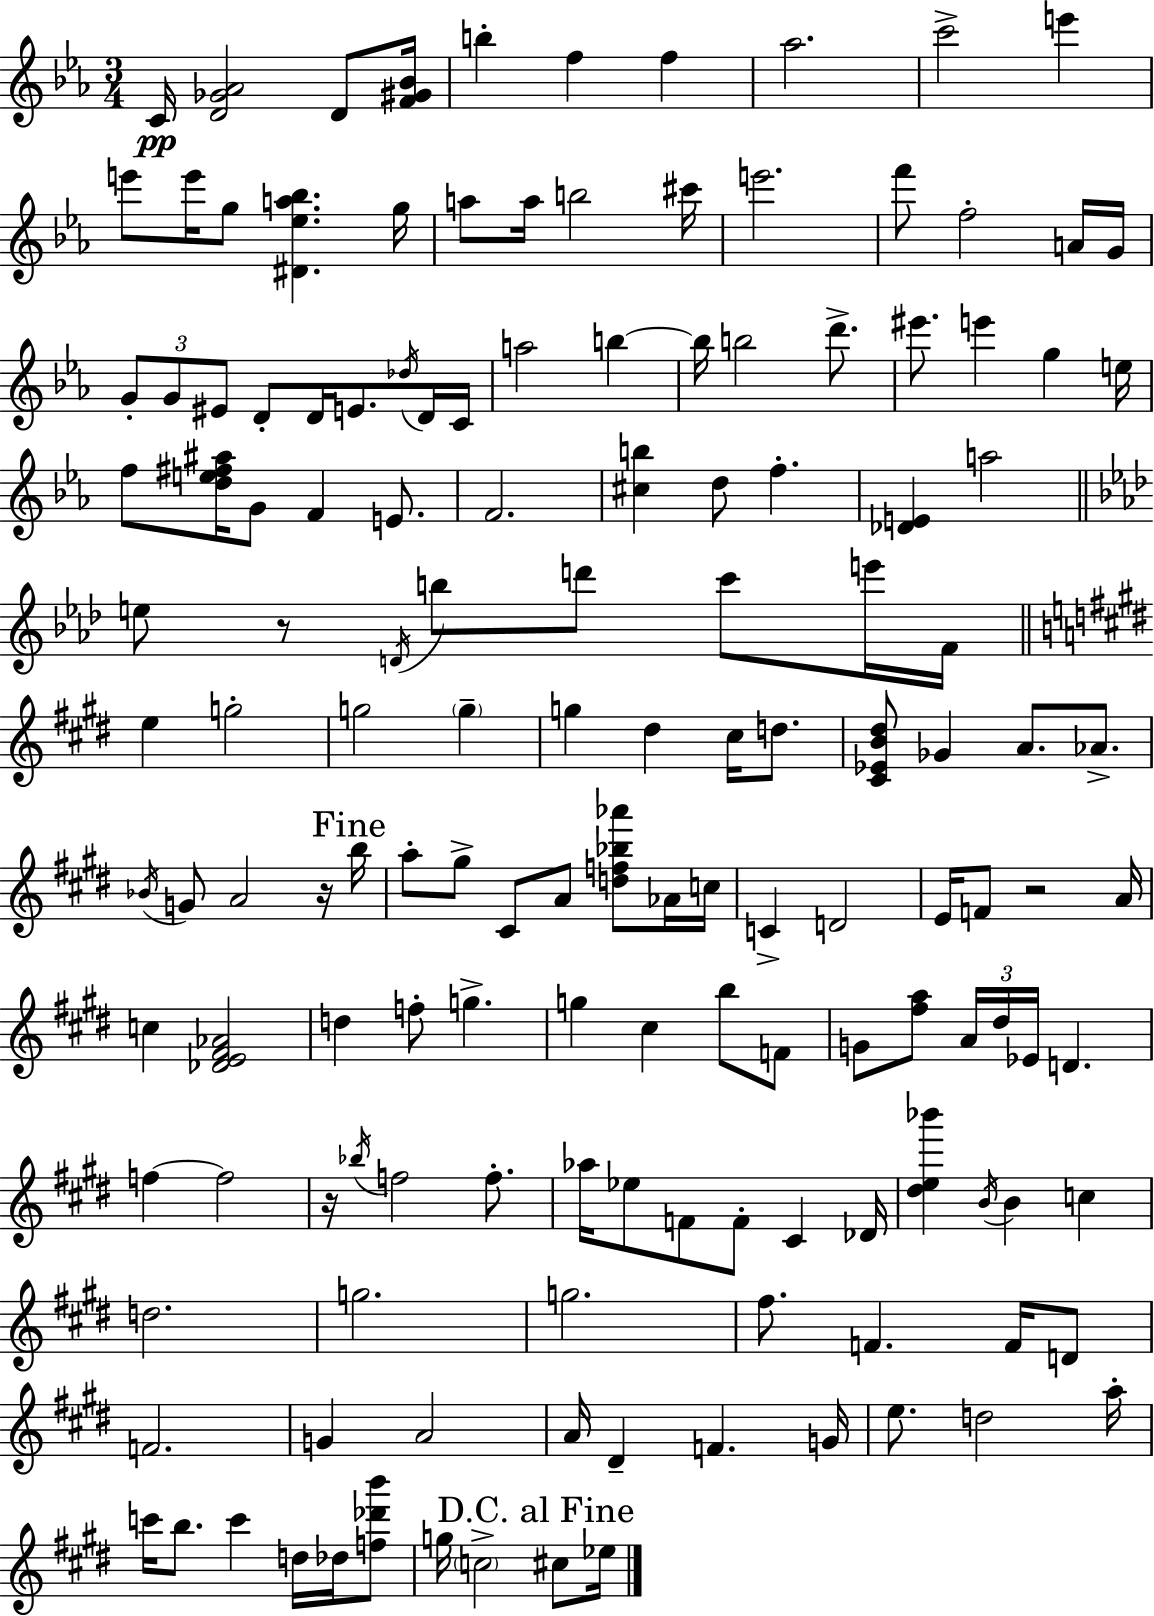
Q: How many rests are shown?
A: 4